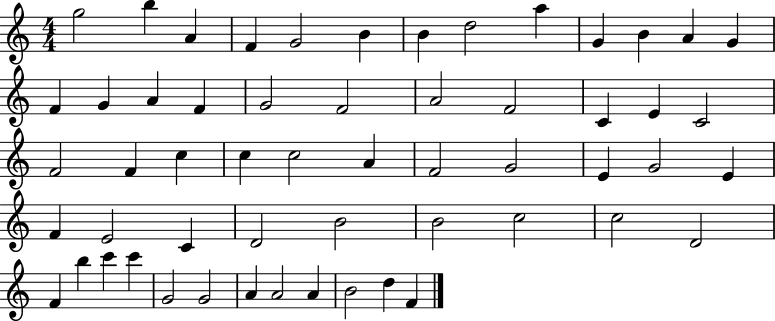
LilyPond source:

{
  \clef treble
  \numericTimeSignature
  \time 4/4
  \key c \major
  g''2 b''4 a'4 | f'4 g'2 b'4 | b'4 d''2 a''4 | g'4 b'4 a'4 g'4 | \break f'4 g'4 a'4 f'4 | g'2 f'2 | a'2 f'2 | c'4 e'4 c'2 | \break f'2 f'4 c''4 | c''4 c''2 a'4 | f'2 g'2 | e'4 g'2 e'4 | \break f'4 e'2 c'4 | d'2 b'2 | b'2 c''2 | c''2 d'2 | \break f'4 b''4 c'''4 c'''4 | g'2 g'2 | a'4 a'2 a'4 | b'2 d''4 f'4 | \break \bar "|."
}